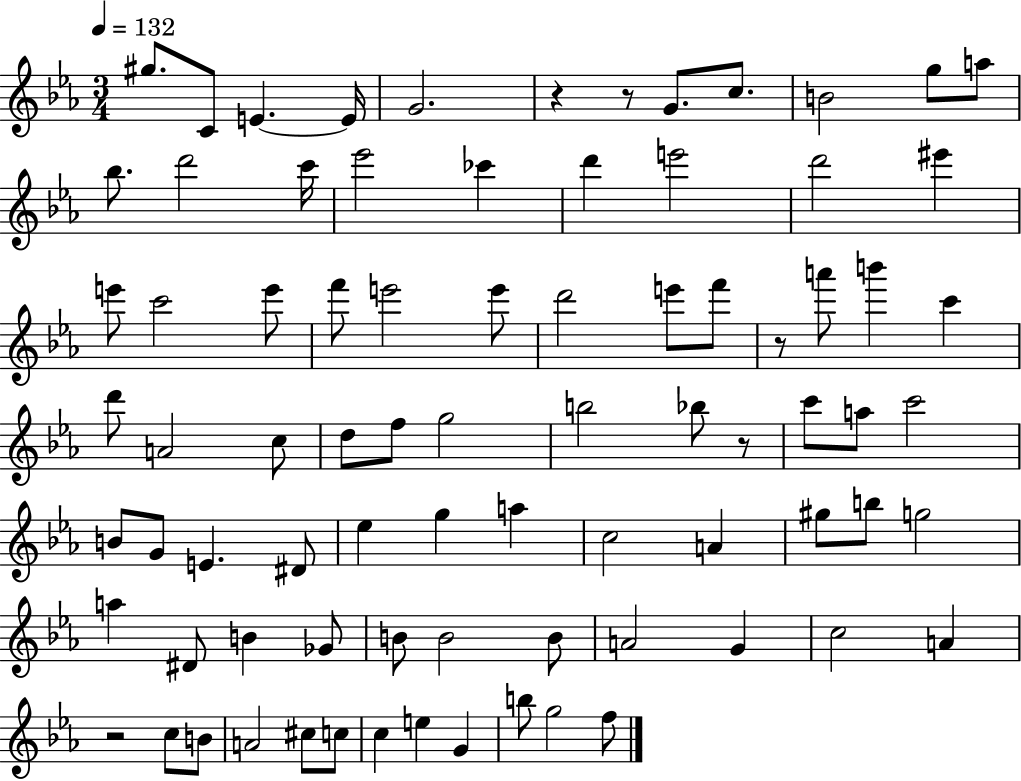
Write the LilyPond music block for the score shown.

{
  \clef treble
  \numericTimeSignature
  \time 3/4
  \key ees \major
  \tempo 4 = 132
  gis''8. c'8 e'4.~ e'16 | g'2. | r4 r8 g'8. c''8. | b'2 g''8 a''8 | \break bes''8. d'''2 c'''16 | ees'''2 ces'''4 | d'''4 e'''2 | d'''2 eis'''4 | \break e'''8 c'''2 e'''8 | f'''8 e'''2 e'''8 | d'''2 e'''8 f'''8 | r8 a'''8 b'''4 c'''4 | \break d'''8 a'2 c''8 | d''8 f''8 g''2 | b''2 bes''8 r8 | c'''8 a''8 c'''2 | \break b'8 g'8 e'4. dis'8 | ees''4 g''4 a''4 | c''2 a'4 | gis''8 b''8 g''2 | \break a''4 dis'8 b'4 ges'8 | b'8 b'2 b'8 | a'2 g'4 | c''2 a'4 | \break r2 c''8 b'8 | a'2 cis''8 c''8 | c''4 e''4 g'4 | b''8 g''2 f''8 | \break \bar "|."
}